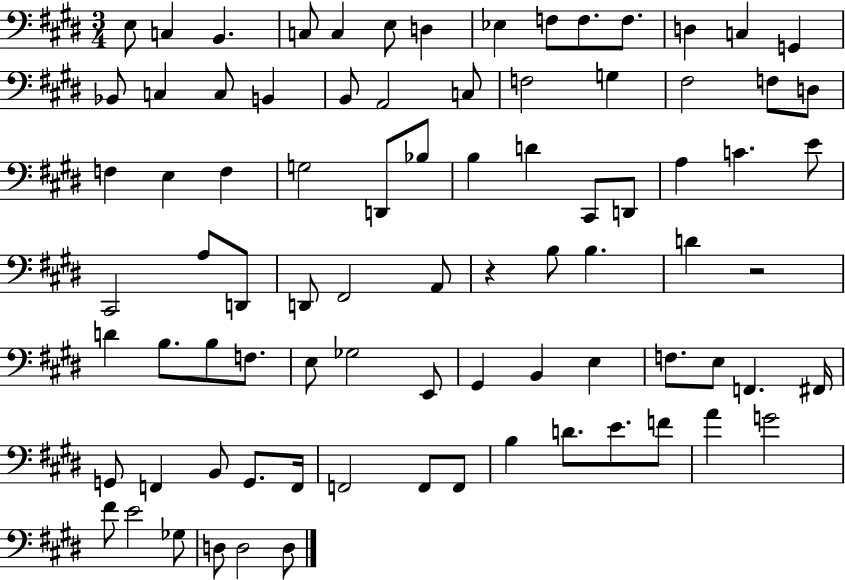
{
  \clef bass
  \numericTimeSignature
  \time 3/4
  \key e \major
  e8 c4 b,4. | c8 c4 e8 d4 | ees4 f8 f8. f8. | d4 c4 g,4 | \break bes,8 c4 c8 b,4 | b,8 a,2 c8 | f2 g4 | fis2 f8 d8 | \break f4 e4 f4 | g2 d,8 bes8 | b4 d'4 cis,8 d,8 | a4 c'4. e'8 | \break cis,2 a8 d,8 | d,8 fis,2 a,8 | r4 b8 b4. | d'4 r2 | \break d'4 b8. b8 f8. | e8 ges2 e,8 | gis,4 b,4 e4 | f8. e8 f,4. fis,16 | \break g,8 f,4 b,8 g,8. f,16 | f,2 f,8 f,8 | b4 d'8. e'8. f'8 | a'4 g'2 | \break fis'8 e'2 ges8 | d8 d2 d8 | \bar "|."
}